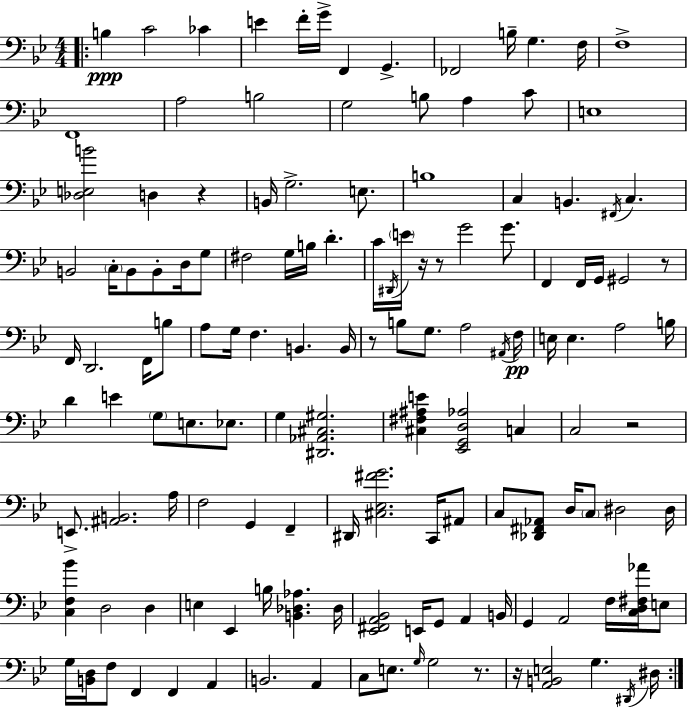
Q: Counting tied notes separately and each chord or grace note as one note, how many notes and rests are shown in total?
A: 137